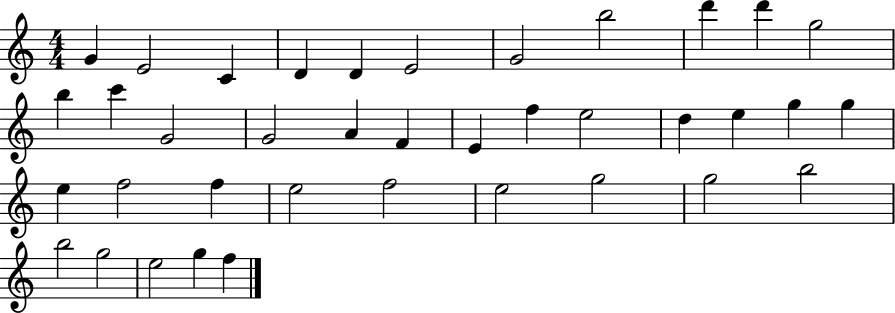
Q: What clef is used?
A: treble